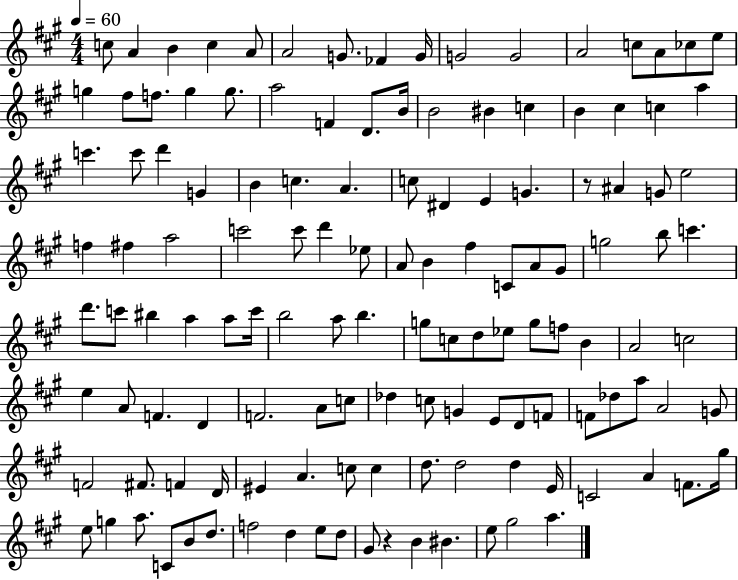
{
  \clef treble
  \numericTimeSignature
  \time 4/4
  \key a \major
  \tempo 4 = 60
  c''8 a'4 b'4 c''4 a'8 | a'2 g'8. fes'4 g'16 | g'2 g'2 | a'2 c''8 a'8 ces''8 e''8 | \break g''4 fis''8 f''8. g''4 g''8. | a''2 f'4 d'8. b'16 | b'2 bis'4 c''4 | b'4 cis''4 c''4 a''4 | \break c'''4. c'''8 d'''4 g'4 | b'4 c''4. a'4. | c''8 dis'4 e'4 g'4. | r8 ais'4 g'8 e''2 | \break f''4 fis''4 a''2 | c'''2 c'''8 d'''4 ees''8 | a'8 b'4 fis''4 c'8 a'8 gis'8 | g''2 b''8 c'''4. | \break d'''8. c'''8 bis''4 a''4 a''8 c'''16 | b''2 a''8 b''4. | g''8 c''8 d''8 ees''8 g''8 f''8 b'4 | a'2 c''2 | \break e''4 a'8 f'4. d'4 | f'2. a'8 c''8 | des''4 c''8 g'4 e'8 d'8 f'8 | f'8 des''8 a''8 a'2 g'8 | \break f'2 fis'8. f'4 d'16 | eis'4 a'4. c''8 c''4 | d''8. d''2 d''4 e'16 | c'2 a'4 f'8. gis''16 | \break e''8 g''4 a''8. c'8 b'8 d''8. | f''2 d''4 e''8 d''8 | gis'8 r4 b'4 bis'4. | e''8 gis''2 a''4. | \break \bar "|."
}